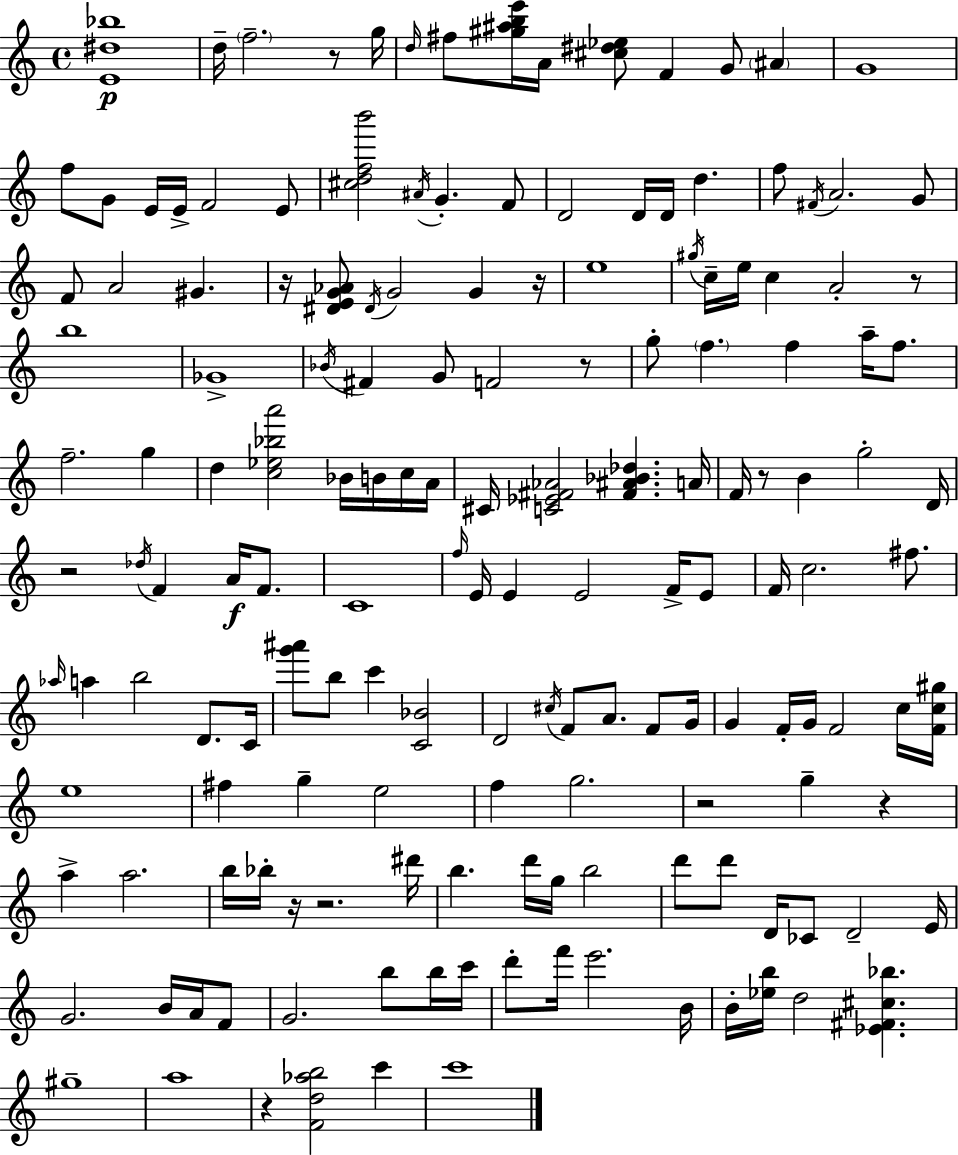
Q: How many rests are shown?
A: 12